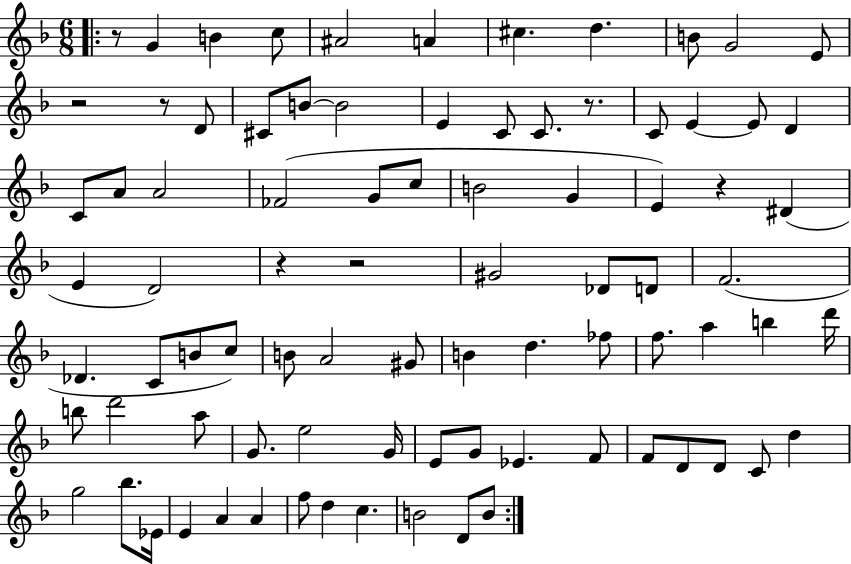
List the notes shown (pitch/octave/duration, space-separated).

R/e G4/q B4/q C5/e A#4/h A4/q C#5/q. D5/q. B4/e G4/h E4/e R/h R/e D4/e C#4/e B4/e B4/h E4/q C4/e C4/e. R/e. C4/e E4/q E4/e D4/q C4/e A4/e A4/h Fb4/h G4/e C5/e B4/h G4/q E4/q R/q D#4/q E4/q D4/h R/q R/h G#4/h Db4/e D4/e F4/h. Db4/q. C4/e B4/e C5/e B4/e A4/h G#4/e B4/q D5/q. Fb5/e F5/e. A5/q B5/q D6/s B5/e D6/h A5/e G4/e. E5/h G4/s E4/e G4/e Eb4/q. F4/e F4/e D4/e D4/e C4/e D5/q G5/h Bb5/e. Eb4/s E4/q A4/q A4/q F5/e D5/q C5/q. B4/h D4/e B4/e